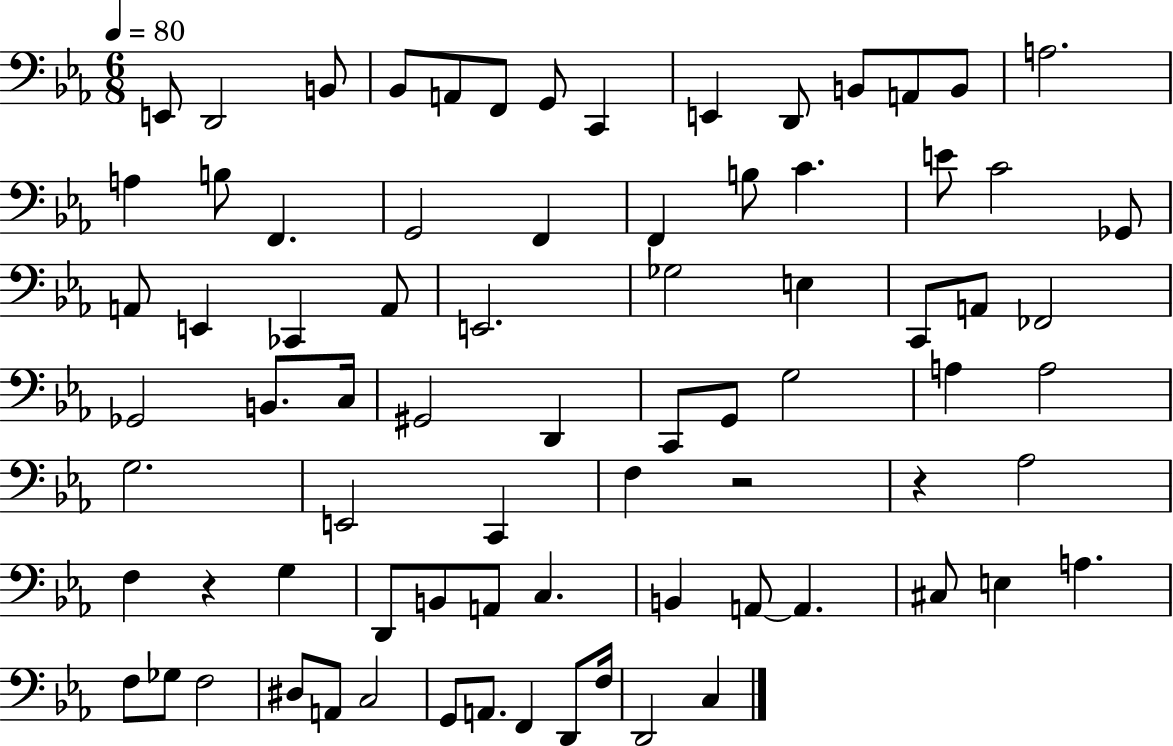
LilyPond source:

{
  \clef bass
  \numericTimeSignature
  \time 6/8
  \key ees \major
  \tempo 4 = 80
  e,8 d,2 b,8 | bes,8 a,8 f,8 g,8 c,4 | e,4 d,8 b,8 a,8 b,8 | a2. | \break a4 b8 f,4. | g,2 f,4 | f,4 b8 c'4. | e'8 c'2 ges,8 | \break a,8 e,4 ces,4 a,8 | e,2. | ges2 e4 | c,8 a,8 fes,2 | \break ges,2 b,8. c16 | gis,2 d,4 | c,8 g,8 g2 | a4 a2 | \break g2. | e,2 c,4 | f4 r2 | r4 aes2 | \break f4 r4 g4 | d,8 b,8 a,8 c4. | b,4 a,8~ a,4. | cis8 e4 a4. | \break f8 ges8 f2 | dis8 a,8 c2 | g,8 a,8. f,4 d,8 f16 | d,2 c4 | \break \bar "|."
}